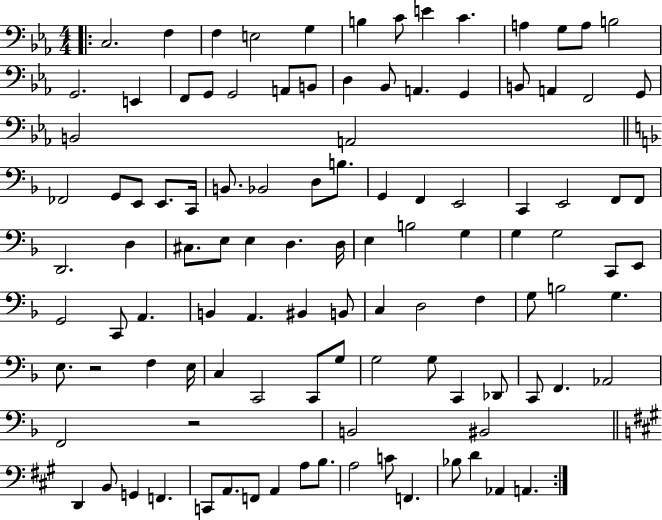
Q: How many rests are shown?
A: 2